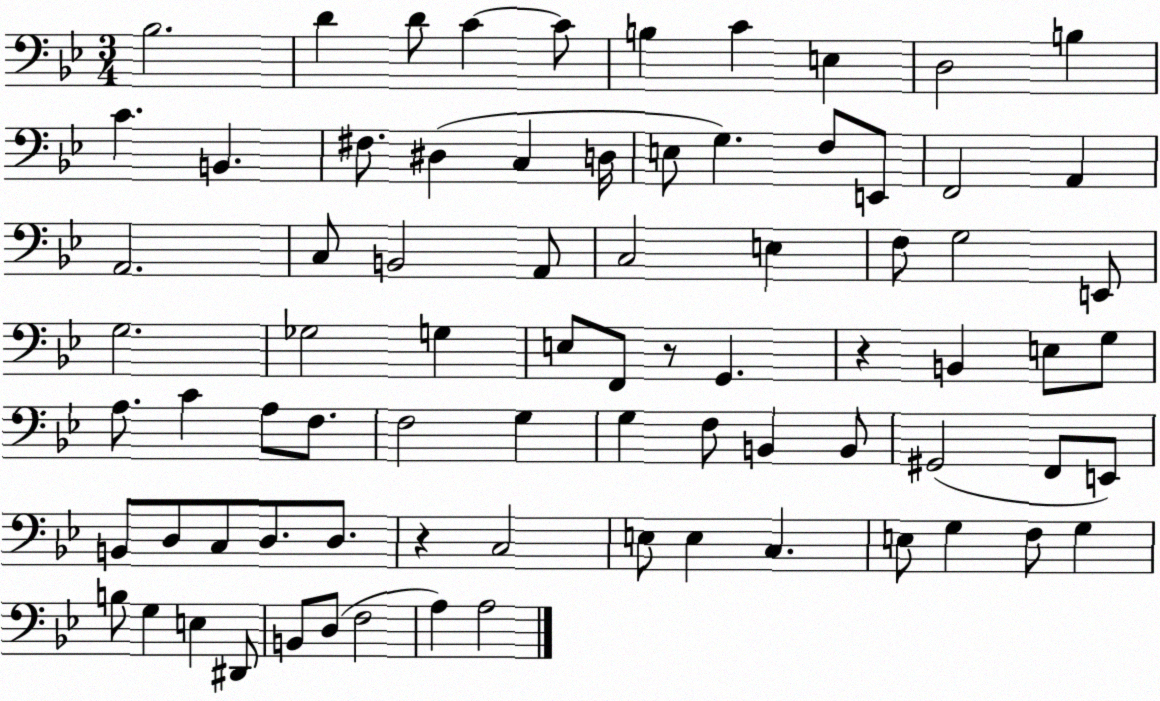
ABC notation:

X:1
T:
M:3/4
L:1/8
K:Bb clef=bass
B,6 | D2 D C2- C | =B,2 C2 =E,2 | D,4 =B,2 |
C3 =B,,3 | ^F,3/2 (^D,2 C,2 =D,/2 | =E, G,3) F, =E,, | F,,4 A,,2 |
A,,6 | C, =B,,4 A,, | C,4 =E,2 | F, G,4 =E,, |
G,6 | _G,4 =G,2 | =E, F,, z G,,3 | z2 =B,,2 =E, G, |
A,3/2 C2 A, F,3/2 | F,4 G,2 | G,2 F, =B,,2 =B,, | (^G,,4 F,, =E,,) |
=B,, D, C, D,3/2 D,3/2 | z2 C,4 | =E, =E,2 C,3 | =E, G,2 F, G,2 |
=B, G,2 =E,2 ^D,, | =B,, (D, F,4 | A,2) A,4 |]